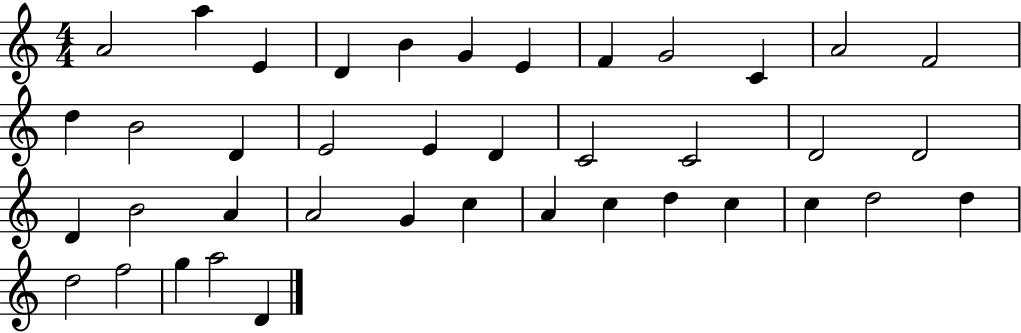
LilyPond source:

{
  \clef treble
  \numericTimeSignature
  \time 4/4
  \key c \major
  a'2 a''4 e'4 | d'4 b'4 g'4 e'4 | f'4 g'2 c'4 | a'2 f'2 | \break d''4 b'2 d'4 | e'2 e'4 d'4 | c'2 c'2 | d'2 d'2 | \break d'4 b'2 a'4 | a'2 g'4 c''4 | a'4 c''4 d''4 c''4 | c''4 d''2 d''4 | \break d''2 f''2 | g''4 a''2 d'4 | \bar "|."
}